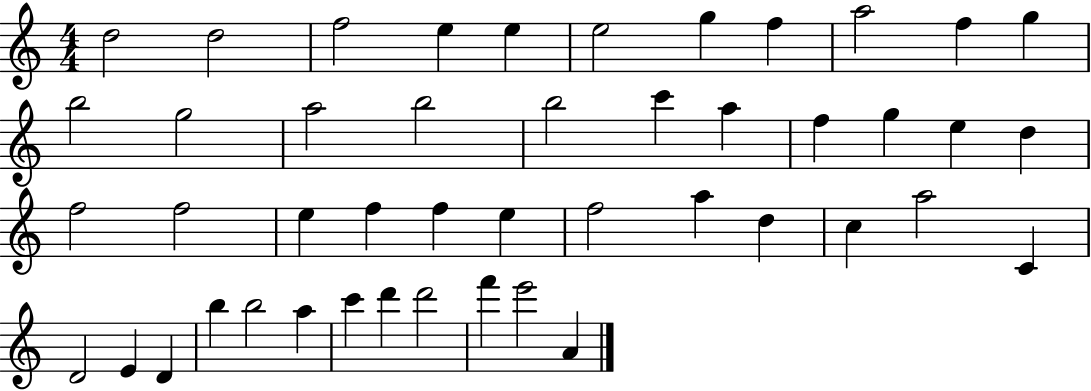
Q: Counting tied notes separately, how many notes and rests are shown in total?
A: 46